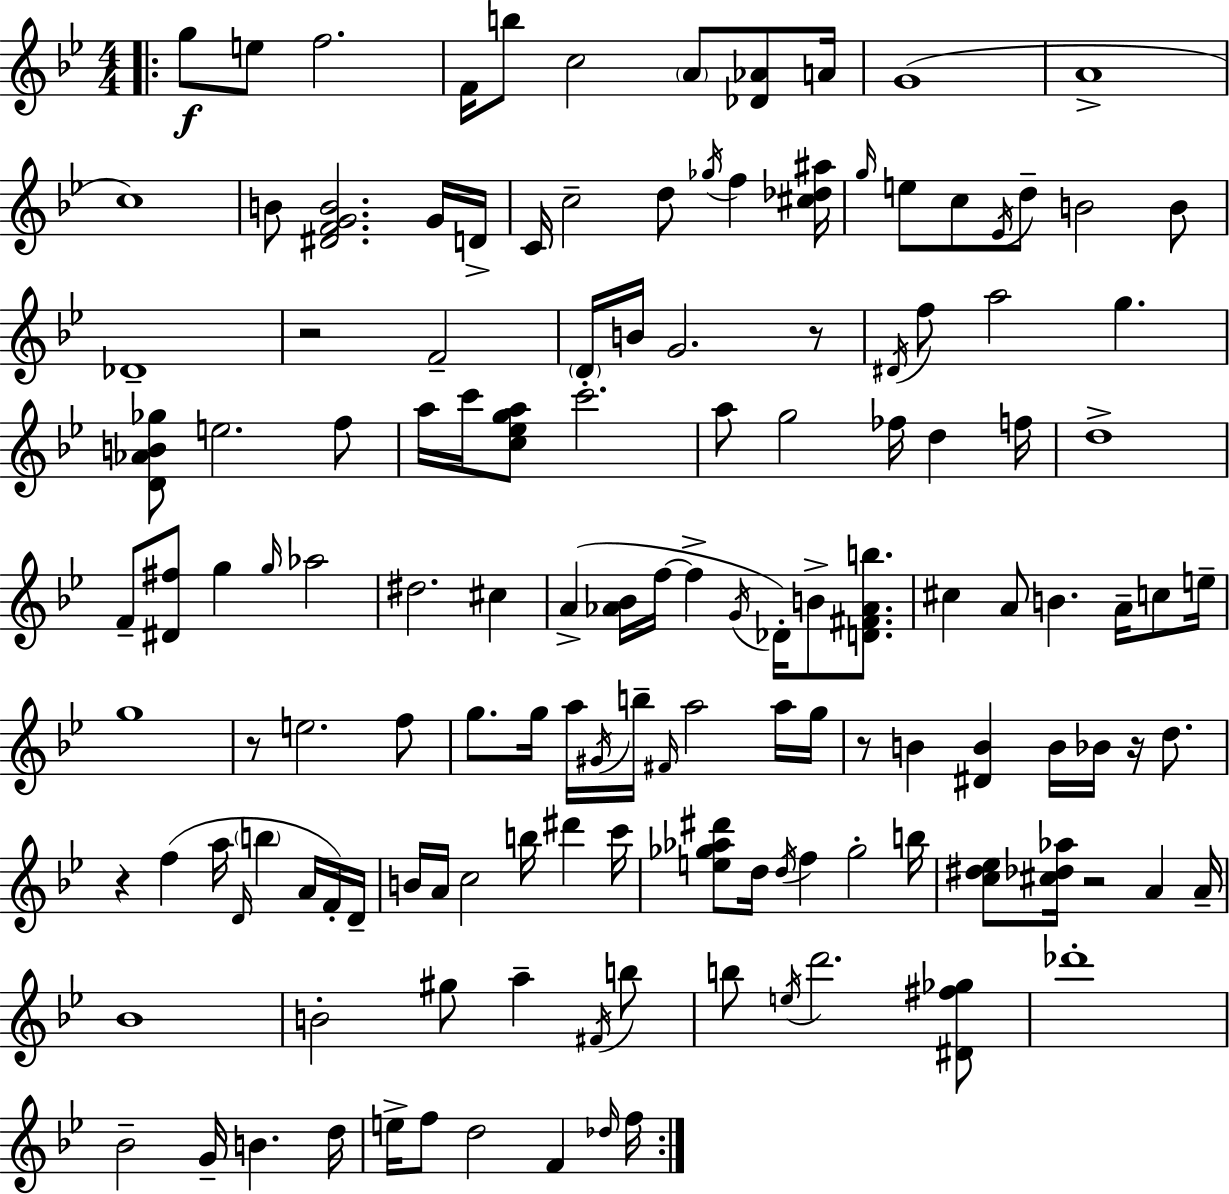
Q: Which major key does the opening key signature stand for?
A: Bb major